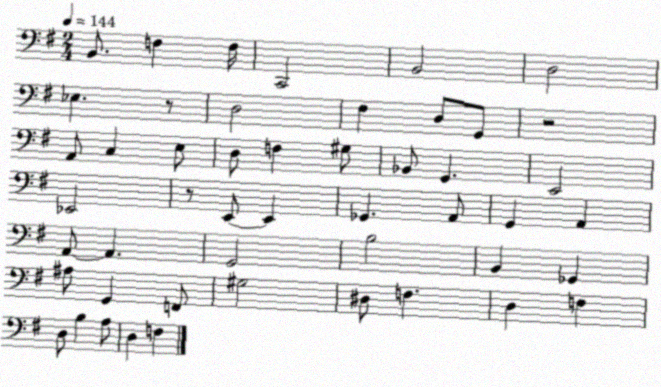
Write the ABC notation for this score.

X:1
T:
M:2/4
L:1/8
Q:1/4=144
K:G clef=bass
B,,3/2 =F,2 =F,/2 | C,,4 | B,,4 | D,4 |
_E,3 z | D,4 | F,2 D, G,, | z4 |
A,, C,2 E, | D, =F,2 ^G, | _B,, G,,3 | E,,4 |
_E,,4 | z E,,- E,,2 | _G,,3 A,, | G,,2 A,,2 |
A,,- A,,3 | G,,4 | B,4 | B,,2 _G,,2 |
^A, G,,2 =F,, | ^G,4 | ^D, =F,3 | D,2 =F,2 |
D, B,2 A, | D,2 =F,2 |]